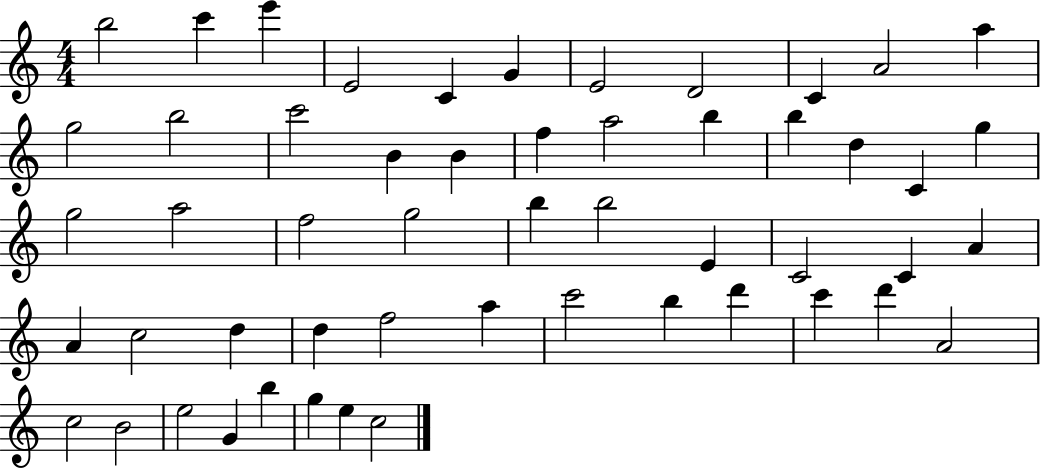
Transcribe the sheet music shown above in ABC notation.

X:1
T:
M:4/4
L:1/8
K:C
b4 c'2 e'2 | E4 C2 G2 | E4 D4 | C2 A4 a2 |
g4 b4 | c'4 B2 B2 | f2 a4 b2 | b2 d2 C2 g2 |
g4 a4 | f4 g4 | b2 b4 E2 | C4 C2 A2 |
A2 c4 d2 | d2 f4 a2 | c'4 b2 d'2 | c'2 d'2 A4 |
c4 B4 | e4 G2 b2 | g2 e2 c4 |]